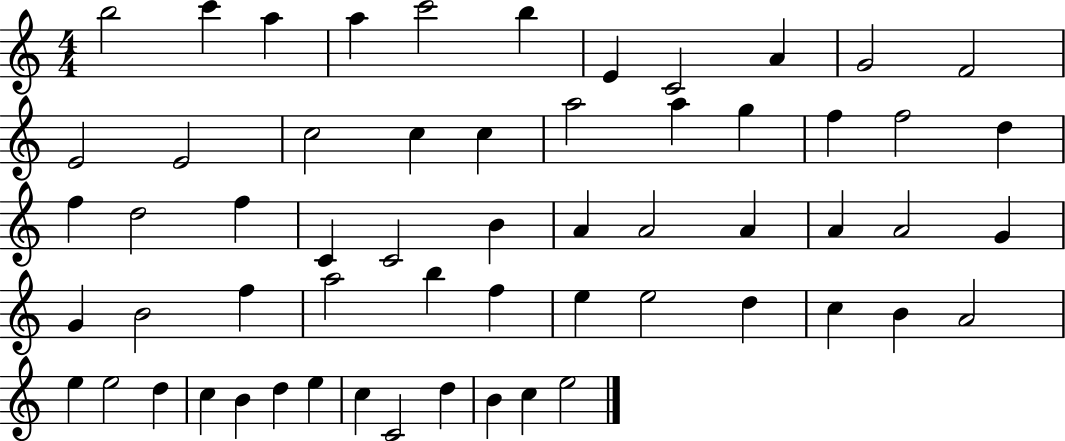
{
  \clef treble
  \numericTimeSignature
  \time 4/4
  \key c \major
  b''2 c'''4 a''4 | a''4 c'''2 b''4 | e'4 c'2 a'4 | g'2 f'2 | \break e'2 e'2 | c''2 c''4 c''4 | a''2 a''4 g''4 | f''4 f''2 d''4 | \break f''4 d''2 f''4 | c'4 c'2 b'4 | a'4 a'2 a'4 | a'4 a'2 g'4 | \break g'4 b'2 f''4 | a''2 b''4 f''4 | e''4 e''2 d''4 | c''4 b'4 a'2 | \break e''4 e''2 d''4 | c''4 b'4 d''4 e''4 | c''4 c'2 d''4 | b'4 c''4 e''2 | \break \bar "|."
}